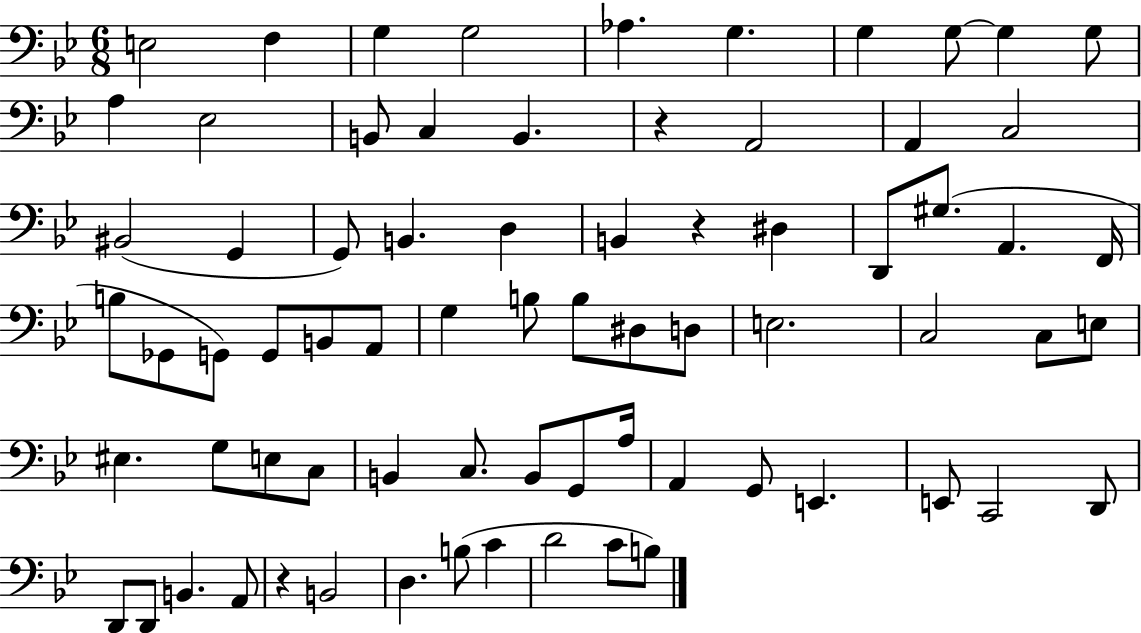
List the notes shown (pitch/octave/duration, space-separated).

E3/h F3/q G3/q G3/h Ab3/q. G3/q. G3/q G3/e G3/q G3/e A3/q Eb3/h B2/e C3/q B2/q. R/q A2/h A2/q C3/h B#2/h G2/q G2/e B2/q. D3/q B2/q R/q D#3/q D2/e G#3/e. A2/q. F2/s B3/e Gb2/e G2/e G2/e B2/e A2/e G3/q B3/e B3/e D#3/e D3/e E3/h. C3/h C3/e E3/e E#3/q. G3/e E3/e C3/e B2/q C3/e. B2/e G2/e A3/s A2/q G2/e E2/q. E2/e C2/h D2/e D2/e D2/e B2/q. A2/e R/q B2/h D3/q. B3/e C4/q D4/h C4/e B3/e